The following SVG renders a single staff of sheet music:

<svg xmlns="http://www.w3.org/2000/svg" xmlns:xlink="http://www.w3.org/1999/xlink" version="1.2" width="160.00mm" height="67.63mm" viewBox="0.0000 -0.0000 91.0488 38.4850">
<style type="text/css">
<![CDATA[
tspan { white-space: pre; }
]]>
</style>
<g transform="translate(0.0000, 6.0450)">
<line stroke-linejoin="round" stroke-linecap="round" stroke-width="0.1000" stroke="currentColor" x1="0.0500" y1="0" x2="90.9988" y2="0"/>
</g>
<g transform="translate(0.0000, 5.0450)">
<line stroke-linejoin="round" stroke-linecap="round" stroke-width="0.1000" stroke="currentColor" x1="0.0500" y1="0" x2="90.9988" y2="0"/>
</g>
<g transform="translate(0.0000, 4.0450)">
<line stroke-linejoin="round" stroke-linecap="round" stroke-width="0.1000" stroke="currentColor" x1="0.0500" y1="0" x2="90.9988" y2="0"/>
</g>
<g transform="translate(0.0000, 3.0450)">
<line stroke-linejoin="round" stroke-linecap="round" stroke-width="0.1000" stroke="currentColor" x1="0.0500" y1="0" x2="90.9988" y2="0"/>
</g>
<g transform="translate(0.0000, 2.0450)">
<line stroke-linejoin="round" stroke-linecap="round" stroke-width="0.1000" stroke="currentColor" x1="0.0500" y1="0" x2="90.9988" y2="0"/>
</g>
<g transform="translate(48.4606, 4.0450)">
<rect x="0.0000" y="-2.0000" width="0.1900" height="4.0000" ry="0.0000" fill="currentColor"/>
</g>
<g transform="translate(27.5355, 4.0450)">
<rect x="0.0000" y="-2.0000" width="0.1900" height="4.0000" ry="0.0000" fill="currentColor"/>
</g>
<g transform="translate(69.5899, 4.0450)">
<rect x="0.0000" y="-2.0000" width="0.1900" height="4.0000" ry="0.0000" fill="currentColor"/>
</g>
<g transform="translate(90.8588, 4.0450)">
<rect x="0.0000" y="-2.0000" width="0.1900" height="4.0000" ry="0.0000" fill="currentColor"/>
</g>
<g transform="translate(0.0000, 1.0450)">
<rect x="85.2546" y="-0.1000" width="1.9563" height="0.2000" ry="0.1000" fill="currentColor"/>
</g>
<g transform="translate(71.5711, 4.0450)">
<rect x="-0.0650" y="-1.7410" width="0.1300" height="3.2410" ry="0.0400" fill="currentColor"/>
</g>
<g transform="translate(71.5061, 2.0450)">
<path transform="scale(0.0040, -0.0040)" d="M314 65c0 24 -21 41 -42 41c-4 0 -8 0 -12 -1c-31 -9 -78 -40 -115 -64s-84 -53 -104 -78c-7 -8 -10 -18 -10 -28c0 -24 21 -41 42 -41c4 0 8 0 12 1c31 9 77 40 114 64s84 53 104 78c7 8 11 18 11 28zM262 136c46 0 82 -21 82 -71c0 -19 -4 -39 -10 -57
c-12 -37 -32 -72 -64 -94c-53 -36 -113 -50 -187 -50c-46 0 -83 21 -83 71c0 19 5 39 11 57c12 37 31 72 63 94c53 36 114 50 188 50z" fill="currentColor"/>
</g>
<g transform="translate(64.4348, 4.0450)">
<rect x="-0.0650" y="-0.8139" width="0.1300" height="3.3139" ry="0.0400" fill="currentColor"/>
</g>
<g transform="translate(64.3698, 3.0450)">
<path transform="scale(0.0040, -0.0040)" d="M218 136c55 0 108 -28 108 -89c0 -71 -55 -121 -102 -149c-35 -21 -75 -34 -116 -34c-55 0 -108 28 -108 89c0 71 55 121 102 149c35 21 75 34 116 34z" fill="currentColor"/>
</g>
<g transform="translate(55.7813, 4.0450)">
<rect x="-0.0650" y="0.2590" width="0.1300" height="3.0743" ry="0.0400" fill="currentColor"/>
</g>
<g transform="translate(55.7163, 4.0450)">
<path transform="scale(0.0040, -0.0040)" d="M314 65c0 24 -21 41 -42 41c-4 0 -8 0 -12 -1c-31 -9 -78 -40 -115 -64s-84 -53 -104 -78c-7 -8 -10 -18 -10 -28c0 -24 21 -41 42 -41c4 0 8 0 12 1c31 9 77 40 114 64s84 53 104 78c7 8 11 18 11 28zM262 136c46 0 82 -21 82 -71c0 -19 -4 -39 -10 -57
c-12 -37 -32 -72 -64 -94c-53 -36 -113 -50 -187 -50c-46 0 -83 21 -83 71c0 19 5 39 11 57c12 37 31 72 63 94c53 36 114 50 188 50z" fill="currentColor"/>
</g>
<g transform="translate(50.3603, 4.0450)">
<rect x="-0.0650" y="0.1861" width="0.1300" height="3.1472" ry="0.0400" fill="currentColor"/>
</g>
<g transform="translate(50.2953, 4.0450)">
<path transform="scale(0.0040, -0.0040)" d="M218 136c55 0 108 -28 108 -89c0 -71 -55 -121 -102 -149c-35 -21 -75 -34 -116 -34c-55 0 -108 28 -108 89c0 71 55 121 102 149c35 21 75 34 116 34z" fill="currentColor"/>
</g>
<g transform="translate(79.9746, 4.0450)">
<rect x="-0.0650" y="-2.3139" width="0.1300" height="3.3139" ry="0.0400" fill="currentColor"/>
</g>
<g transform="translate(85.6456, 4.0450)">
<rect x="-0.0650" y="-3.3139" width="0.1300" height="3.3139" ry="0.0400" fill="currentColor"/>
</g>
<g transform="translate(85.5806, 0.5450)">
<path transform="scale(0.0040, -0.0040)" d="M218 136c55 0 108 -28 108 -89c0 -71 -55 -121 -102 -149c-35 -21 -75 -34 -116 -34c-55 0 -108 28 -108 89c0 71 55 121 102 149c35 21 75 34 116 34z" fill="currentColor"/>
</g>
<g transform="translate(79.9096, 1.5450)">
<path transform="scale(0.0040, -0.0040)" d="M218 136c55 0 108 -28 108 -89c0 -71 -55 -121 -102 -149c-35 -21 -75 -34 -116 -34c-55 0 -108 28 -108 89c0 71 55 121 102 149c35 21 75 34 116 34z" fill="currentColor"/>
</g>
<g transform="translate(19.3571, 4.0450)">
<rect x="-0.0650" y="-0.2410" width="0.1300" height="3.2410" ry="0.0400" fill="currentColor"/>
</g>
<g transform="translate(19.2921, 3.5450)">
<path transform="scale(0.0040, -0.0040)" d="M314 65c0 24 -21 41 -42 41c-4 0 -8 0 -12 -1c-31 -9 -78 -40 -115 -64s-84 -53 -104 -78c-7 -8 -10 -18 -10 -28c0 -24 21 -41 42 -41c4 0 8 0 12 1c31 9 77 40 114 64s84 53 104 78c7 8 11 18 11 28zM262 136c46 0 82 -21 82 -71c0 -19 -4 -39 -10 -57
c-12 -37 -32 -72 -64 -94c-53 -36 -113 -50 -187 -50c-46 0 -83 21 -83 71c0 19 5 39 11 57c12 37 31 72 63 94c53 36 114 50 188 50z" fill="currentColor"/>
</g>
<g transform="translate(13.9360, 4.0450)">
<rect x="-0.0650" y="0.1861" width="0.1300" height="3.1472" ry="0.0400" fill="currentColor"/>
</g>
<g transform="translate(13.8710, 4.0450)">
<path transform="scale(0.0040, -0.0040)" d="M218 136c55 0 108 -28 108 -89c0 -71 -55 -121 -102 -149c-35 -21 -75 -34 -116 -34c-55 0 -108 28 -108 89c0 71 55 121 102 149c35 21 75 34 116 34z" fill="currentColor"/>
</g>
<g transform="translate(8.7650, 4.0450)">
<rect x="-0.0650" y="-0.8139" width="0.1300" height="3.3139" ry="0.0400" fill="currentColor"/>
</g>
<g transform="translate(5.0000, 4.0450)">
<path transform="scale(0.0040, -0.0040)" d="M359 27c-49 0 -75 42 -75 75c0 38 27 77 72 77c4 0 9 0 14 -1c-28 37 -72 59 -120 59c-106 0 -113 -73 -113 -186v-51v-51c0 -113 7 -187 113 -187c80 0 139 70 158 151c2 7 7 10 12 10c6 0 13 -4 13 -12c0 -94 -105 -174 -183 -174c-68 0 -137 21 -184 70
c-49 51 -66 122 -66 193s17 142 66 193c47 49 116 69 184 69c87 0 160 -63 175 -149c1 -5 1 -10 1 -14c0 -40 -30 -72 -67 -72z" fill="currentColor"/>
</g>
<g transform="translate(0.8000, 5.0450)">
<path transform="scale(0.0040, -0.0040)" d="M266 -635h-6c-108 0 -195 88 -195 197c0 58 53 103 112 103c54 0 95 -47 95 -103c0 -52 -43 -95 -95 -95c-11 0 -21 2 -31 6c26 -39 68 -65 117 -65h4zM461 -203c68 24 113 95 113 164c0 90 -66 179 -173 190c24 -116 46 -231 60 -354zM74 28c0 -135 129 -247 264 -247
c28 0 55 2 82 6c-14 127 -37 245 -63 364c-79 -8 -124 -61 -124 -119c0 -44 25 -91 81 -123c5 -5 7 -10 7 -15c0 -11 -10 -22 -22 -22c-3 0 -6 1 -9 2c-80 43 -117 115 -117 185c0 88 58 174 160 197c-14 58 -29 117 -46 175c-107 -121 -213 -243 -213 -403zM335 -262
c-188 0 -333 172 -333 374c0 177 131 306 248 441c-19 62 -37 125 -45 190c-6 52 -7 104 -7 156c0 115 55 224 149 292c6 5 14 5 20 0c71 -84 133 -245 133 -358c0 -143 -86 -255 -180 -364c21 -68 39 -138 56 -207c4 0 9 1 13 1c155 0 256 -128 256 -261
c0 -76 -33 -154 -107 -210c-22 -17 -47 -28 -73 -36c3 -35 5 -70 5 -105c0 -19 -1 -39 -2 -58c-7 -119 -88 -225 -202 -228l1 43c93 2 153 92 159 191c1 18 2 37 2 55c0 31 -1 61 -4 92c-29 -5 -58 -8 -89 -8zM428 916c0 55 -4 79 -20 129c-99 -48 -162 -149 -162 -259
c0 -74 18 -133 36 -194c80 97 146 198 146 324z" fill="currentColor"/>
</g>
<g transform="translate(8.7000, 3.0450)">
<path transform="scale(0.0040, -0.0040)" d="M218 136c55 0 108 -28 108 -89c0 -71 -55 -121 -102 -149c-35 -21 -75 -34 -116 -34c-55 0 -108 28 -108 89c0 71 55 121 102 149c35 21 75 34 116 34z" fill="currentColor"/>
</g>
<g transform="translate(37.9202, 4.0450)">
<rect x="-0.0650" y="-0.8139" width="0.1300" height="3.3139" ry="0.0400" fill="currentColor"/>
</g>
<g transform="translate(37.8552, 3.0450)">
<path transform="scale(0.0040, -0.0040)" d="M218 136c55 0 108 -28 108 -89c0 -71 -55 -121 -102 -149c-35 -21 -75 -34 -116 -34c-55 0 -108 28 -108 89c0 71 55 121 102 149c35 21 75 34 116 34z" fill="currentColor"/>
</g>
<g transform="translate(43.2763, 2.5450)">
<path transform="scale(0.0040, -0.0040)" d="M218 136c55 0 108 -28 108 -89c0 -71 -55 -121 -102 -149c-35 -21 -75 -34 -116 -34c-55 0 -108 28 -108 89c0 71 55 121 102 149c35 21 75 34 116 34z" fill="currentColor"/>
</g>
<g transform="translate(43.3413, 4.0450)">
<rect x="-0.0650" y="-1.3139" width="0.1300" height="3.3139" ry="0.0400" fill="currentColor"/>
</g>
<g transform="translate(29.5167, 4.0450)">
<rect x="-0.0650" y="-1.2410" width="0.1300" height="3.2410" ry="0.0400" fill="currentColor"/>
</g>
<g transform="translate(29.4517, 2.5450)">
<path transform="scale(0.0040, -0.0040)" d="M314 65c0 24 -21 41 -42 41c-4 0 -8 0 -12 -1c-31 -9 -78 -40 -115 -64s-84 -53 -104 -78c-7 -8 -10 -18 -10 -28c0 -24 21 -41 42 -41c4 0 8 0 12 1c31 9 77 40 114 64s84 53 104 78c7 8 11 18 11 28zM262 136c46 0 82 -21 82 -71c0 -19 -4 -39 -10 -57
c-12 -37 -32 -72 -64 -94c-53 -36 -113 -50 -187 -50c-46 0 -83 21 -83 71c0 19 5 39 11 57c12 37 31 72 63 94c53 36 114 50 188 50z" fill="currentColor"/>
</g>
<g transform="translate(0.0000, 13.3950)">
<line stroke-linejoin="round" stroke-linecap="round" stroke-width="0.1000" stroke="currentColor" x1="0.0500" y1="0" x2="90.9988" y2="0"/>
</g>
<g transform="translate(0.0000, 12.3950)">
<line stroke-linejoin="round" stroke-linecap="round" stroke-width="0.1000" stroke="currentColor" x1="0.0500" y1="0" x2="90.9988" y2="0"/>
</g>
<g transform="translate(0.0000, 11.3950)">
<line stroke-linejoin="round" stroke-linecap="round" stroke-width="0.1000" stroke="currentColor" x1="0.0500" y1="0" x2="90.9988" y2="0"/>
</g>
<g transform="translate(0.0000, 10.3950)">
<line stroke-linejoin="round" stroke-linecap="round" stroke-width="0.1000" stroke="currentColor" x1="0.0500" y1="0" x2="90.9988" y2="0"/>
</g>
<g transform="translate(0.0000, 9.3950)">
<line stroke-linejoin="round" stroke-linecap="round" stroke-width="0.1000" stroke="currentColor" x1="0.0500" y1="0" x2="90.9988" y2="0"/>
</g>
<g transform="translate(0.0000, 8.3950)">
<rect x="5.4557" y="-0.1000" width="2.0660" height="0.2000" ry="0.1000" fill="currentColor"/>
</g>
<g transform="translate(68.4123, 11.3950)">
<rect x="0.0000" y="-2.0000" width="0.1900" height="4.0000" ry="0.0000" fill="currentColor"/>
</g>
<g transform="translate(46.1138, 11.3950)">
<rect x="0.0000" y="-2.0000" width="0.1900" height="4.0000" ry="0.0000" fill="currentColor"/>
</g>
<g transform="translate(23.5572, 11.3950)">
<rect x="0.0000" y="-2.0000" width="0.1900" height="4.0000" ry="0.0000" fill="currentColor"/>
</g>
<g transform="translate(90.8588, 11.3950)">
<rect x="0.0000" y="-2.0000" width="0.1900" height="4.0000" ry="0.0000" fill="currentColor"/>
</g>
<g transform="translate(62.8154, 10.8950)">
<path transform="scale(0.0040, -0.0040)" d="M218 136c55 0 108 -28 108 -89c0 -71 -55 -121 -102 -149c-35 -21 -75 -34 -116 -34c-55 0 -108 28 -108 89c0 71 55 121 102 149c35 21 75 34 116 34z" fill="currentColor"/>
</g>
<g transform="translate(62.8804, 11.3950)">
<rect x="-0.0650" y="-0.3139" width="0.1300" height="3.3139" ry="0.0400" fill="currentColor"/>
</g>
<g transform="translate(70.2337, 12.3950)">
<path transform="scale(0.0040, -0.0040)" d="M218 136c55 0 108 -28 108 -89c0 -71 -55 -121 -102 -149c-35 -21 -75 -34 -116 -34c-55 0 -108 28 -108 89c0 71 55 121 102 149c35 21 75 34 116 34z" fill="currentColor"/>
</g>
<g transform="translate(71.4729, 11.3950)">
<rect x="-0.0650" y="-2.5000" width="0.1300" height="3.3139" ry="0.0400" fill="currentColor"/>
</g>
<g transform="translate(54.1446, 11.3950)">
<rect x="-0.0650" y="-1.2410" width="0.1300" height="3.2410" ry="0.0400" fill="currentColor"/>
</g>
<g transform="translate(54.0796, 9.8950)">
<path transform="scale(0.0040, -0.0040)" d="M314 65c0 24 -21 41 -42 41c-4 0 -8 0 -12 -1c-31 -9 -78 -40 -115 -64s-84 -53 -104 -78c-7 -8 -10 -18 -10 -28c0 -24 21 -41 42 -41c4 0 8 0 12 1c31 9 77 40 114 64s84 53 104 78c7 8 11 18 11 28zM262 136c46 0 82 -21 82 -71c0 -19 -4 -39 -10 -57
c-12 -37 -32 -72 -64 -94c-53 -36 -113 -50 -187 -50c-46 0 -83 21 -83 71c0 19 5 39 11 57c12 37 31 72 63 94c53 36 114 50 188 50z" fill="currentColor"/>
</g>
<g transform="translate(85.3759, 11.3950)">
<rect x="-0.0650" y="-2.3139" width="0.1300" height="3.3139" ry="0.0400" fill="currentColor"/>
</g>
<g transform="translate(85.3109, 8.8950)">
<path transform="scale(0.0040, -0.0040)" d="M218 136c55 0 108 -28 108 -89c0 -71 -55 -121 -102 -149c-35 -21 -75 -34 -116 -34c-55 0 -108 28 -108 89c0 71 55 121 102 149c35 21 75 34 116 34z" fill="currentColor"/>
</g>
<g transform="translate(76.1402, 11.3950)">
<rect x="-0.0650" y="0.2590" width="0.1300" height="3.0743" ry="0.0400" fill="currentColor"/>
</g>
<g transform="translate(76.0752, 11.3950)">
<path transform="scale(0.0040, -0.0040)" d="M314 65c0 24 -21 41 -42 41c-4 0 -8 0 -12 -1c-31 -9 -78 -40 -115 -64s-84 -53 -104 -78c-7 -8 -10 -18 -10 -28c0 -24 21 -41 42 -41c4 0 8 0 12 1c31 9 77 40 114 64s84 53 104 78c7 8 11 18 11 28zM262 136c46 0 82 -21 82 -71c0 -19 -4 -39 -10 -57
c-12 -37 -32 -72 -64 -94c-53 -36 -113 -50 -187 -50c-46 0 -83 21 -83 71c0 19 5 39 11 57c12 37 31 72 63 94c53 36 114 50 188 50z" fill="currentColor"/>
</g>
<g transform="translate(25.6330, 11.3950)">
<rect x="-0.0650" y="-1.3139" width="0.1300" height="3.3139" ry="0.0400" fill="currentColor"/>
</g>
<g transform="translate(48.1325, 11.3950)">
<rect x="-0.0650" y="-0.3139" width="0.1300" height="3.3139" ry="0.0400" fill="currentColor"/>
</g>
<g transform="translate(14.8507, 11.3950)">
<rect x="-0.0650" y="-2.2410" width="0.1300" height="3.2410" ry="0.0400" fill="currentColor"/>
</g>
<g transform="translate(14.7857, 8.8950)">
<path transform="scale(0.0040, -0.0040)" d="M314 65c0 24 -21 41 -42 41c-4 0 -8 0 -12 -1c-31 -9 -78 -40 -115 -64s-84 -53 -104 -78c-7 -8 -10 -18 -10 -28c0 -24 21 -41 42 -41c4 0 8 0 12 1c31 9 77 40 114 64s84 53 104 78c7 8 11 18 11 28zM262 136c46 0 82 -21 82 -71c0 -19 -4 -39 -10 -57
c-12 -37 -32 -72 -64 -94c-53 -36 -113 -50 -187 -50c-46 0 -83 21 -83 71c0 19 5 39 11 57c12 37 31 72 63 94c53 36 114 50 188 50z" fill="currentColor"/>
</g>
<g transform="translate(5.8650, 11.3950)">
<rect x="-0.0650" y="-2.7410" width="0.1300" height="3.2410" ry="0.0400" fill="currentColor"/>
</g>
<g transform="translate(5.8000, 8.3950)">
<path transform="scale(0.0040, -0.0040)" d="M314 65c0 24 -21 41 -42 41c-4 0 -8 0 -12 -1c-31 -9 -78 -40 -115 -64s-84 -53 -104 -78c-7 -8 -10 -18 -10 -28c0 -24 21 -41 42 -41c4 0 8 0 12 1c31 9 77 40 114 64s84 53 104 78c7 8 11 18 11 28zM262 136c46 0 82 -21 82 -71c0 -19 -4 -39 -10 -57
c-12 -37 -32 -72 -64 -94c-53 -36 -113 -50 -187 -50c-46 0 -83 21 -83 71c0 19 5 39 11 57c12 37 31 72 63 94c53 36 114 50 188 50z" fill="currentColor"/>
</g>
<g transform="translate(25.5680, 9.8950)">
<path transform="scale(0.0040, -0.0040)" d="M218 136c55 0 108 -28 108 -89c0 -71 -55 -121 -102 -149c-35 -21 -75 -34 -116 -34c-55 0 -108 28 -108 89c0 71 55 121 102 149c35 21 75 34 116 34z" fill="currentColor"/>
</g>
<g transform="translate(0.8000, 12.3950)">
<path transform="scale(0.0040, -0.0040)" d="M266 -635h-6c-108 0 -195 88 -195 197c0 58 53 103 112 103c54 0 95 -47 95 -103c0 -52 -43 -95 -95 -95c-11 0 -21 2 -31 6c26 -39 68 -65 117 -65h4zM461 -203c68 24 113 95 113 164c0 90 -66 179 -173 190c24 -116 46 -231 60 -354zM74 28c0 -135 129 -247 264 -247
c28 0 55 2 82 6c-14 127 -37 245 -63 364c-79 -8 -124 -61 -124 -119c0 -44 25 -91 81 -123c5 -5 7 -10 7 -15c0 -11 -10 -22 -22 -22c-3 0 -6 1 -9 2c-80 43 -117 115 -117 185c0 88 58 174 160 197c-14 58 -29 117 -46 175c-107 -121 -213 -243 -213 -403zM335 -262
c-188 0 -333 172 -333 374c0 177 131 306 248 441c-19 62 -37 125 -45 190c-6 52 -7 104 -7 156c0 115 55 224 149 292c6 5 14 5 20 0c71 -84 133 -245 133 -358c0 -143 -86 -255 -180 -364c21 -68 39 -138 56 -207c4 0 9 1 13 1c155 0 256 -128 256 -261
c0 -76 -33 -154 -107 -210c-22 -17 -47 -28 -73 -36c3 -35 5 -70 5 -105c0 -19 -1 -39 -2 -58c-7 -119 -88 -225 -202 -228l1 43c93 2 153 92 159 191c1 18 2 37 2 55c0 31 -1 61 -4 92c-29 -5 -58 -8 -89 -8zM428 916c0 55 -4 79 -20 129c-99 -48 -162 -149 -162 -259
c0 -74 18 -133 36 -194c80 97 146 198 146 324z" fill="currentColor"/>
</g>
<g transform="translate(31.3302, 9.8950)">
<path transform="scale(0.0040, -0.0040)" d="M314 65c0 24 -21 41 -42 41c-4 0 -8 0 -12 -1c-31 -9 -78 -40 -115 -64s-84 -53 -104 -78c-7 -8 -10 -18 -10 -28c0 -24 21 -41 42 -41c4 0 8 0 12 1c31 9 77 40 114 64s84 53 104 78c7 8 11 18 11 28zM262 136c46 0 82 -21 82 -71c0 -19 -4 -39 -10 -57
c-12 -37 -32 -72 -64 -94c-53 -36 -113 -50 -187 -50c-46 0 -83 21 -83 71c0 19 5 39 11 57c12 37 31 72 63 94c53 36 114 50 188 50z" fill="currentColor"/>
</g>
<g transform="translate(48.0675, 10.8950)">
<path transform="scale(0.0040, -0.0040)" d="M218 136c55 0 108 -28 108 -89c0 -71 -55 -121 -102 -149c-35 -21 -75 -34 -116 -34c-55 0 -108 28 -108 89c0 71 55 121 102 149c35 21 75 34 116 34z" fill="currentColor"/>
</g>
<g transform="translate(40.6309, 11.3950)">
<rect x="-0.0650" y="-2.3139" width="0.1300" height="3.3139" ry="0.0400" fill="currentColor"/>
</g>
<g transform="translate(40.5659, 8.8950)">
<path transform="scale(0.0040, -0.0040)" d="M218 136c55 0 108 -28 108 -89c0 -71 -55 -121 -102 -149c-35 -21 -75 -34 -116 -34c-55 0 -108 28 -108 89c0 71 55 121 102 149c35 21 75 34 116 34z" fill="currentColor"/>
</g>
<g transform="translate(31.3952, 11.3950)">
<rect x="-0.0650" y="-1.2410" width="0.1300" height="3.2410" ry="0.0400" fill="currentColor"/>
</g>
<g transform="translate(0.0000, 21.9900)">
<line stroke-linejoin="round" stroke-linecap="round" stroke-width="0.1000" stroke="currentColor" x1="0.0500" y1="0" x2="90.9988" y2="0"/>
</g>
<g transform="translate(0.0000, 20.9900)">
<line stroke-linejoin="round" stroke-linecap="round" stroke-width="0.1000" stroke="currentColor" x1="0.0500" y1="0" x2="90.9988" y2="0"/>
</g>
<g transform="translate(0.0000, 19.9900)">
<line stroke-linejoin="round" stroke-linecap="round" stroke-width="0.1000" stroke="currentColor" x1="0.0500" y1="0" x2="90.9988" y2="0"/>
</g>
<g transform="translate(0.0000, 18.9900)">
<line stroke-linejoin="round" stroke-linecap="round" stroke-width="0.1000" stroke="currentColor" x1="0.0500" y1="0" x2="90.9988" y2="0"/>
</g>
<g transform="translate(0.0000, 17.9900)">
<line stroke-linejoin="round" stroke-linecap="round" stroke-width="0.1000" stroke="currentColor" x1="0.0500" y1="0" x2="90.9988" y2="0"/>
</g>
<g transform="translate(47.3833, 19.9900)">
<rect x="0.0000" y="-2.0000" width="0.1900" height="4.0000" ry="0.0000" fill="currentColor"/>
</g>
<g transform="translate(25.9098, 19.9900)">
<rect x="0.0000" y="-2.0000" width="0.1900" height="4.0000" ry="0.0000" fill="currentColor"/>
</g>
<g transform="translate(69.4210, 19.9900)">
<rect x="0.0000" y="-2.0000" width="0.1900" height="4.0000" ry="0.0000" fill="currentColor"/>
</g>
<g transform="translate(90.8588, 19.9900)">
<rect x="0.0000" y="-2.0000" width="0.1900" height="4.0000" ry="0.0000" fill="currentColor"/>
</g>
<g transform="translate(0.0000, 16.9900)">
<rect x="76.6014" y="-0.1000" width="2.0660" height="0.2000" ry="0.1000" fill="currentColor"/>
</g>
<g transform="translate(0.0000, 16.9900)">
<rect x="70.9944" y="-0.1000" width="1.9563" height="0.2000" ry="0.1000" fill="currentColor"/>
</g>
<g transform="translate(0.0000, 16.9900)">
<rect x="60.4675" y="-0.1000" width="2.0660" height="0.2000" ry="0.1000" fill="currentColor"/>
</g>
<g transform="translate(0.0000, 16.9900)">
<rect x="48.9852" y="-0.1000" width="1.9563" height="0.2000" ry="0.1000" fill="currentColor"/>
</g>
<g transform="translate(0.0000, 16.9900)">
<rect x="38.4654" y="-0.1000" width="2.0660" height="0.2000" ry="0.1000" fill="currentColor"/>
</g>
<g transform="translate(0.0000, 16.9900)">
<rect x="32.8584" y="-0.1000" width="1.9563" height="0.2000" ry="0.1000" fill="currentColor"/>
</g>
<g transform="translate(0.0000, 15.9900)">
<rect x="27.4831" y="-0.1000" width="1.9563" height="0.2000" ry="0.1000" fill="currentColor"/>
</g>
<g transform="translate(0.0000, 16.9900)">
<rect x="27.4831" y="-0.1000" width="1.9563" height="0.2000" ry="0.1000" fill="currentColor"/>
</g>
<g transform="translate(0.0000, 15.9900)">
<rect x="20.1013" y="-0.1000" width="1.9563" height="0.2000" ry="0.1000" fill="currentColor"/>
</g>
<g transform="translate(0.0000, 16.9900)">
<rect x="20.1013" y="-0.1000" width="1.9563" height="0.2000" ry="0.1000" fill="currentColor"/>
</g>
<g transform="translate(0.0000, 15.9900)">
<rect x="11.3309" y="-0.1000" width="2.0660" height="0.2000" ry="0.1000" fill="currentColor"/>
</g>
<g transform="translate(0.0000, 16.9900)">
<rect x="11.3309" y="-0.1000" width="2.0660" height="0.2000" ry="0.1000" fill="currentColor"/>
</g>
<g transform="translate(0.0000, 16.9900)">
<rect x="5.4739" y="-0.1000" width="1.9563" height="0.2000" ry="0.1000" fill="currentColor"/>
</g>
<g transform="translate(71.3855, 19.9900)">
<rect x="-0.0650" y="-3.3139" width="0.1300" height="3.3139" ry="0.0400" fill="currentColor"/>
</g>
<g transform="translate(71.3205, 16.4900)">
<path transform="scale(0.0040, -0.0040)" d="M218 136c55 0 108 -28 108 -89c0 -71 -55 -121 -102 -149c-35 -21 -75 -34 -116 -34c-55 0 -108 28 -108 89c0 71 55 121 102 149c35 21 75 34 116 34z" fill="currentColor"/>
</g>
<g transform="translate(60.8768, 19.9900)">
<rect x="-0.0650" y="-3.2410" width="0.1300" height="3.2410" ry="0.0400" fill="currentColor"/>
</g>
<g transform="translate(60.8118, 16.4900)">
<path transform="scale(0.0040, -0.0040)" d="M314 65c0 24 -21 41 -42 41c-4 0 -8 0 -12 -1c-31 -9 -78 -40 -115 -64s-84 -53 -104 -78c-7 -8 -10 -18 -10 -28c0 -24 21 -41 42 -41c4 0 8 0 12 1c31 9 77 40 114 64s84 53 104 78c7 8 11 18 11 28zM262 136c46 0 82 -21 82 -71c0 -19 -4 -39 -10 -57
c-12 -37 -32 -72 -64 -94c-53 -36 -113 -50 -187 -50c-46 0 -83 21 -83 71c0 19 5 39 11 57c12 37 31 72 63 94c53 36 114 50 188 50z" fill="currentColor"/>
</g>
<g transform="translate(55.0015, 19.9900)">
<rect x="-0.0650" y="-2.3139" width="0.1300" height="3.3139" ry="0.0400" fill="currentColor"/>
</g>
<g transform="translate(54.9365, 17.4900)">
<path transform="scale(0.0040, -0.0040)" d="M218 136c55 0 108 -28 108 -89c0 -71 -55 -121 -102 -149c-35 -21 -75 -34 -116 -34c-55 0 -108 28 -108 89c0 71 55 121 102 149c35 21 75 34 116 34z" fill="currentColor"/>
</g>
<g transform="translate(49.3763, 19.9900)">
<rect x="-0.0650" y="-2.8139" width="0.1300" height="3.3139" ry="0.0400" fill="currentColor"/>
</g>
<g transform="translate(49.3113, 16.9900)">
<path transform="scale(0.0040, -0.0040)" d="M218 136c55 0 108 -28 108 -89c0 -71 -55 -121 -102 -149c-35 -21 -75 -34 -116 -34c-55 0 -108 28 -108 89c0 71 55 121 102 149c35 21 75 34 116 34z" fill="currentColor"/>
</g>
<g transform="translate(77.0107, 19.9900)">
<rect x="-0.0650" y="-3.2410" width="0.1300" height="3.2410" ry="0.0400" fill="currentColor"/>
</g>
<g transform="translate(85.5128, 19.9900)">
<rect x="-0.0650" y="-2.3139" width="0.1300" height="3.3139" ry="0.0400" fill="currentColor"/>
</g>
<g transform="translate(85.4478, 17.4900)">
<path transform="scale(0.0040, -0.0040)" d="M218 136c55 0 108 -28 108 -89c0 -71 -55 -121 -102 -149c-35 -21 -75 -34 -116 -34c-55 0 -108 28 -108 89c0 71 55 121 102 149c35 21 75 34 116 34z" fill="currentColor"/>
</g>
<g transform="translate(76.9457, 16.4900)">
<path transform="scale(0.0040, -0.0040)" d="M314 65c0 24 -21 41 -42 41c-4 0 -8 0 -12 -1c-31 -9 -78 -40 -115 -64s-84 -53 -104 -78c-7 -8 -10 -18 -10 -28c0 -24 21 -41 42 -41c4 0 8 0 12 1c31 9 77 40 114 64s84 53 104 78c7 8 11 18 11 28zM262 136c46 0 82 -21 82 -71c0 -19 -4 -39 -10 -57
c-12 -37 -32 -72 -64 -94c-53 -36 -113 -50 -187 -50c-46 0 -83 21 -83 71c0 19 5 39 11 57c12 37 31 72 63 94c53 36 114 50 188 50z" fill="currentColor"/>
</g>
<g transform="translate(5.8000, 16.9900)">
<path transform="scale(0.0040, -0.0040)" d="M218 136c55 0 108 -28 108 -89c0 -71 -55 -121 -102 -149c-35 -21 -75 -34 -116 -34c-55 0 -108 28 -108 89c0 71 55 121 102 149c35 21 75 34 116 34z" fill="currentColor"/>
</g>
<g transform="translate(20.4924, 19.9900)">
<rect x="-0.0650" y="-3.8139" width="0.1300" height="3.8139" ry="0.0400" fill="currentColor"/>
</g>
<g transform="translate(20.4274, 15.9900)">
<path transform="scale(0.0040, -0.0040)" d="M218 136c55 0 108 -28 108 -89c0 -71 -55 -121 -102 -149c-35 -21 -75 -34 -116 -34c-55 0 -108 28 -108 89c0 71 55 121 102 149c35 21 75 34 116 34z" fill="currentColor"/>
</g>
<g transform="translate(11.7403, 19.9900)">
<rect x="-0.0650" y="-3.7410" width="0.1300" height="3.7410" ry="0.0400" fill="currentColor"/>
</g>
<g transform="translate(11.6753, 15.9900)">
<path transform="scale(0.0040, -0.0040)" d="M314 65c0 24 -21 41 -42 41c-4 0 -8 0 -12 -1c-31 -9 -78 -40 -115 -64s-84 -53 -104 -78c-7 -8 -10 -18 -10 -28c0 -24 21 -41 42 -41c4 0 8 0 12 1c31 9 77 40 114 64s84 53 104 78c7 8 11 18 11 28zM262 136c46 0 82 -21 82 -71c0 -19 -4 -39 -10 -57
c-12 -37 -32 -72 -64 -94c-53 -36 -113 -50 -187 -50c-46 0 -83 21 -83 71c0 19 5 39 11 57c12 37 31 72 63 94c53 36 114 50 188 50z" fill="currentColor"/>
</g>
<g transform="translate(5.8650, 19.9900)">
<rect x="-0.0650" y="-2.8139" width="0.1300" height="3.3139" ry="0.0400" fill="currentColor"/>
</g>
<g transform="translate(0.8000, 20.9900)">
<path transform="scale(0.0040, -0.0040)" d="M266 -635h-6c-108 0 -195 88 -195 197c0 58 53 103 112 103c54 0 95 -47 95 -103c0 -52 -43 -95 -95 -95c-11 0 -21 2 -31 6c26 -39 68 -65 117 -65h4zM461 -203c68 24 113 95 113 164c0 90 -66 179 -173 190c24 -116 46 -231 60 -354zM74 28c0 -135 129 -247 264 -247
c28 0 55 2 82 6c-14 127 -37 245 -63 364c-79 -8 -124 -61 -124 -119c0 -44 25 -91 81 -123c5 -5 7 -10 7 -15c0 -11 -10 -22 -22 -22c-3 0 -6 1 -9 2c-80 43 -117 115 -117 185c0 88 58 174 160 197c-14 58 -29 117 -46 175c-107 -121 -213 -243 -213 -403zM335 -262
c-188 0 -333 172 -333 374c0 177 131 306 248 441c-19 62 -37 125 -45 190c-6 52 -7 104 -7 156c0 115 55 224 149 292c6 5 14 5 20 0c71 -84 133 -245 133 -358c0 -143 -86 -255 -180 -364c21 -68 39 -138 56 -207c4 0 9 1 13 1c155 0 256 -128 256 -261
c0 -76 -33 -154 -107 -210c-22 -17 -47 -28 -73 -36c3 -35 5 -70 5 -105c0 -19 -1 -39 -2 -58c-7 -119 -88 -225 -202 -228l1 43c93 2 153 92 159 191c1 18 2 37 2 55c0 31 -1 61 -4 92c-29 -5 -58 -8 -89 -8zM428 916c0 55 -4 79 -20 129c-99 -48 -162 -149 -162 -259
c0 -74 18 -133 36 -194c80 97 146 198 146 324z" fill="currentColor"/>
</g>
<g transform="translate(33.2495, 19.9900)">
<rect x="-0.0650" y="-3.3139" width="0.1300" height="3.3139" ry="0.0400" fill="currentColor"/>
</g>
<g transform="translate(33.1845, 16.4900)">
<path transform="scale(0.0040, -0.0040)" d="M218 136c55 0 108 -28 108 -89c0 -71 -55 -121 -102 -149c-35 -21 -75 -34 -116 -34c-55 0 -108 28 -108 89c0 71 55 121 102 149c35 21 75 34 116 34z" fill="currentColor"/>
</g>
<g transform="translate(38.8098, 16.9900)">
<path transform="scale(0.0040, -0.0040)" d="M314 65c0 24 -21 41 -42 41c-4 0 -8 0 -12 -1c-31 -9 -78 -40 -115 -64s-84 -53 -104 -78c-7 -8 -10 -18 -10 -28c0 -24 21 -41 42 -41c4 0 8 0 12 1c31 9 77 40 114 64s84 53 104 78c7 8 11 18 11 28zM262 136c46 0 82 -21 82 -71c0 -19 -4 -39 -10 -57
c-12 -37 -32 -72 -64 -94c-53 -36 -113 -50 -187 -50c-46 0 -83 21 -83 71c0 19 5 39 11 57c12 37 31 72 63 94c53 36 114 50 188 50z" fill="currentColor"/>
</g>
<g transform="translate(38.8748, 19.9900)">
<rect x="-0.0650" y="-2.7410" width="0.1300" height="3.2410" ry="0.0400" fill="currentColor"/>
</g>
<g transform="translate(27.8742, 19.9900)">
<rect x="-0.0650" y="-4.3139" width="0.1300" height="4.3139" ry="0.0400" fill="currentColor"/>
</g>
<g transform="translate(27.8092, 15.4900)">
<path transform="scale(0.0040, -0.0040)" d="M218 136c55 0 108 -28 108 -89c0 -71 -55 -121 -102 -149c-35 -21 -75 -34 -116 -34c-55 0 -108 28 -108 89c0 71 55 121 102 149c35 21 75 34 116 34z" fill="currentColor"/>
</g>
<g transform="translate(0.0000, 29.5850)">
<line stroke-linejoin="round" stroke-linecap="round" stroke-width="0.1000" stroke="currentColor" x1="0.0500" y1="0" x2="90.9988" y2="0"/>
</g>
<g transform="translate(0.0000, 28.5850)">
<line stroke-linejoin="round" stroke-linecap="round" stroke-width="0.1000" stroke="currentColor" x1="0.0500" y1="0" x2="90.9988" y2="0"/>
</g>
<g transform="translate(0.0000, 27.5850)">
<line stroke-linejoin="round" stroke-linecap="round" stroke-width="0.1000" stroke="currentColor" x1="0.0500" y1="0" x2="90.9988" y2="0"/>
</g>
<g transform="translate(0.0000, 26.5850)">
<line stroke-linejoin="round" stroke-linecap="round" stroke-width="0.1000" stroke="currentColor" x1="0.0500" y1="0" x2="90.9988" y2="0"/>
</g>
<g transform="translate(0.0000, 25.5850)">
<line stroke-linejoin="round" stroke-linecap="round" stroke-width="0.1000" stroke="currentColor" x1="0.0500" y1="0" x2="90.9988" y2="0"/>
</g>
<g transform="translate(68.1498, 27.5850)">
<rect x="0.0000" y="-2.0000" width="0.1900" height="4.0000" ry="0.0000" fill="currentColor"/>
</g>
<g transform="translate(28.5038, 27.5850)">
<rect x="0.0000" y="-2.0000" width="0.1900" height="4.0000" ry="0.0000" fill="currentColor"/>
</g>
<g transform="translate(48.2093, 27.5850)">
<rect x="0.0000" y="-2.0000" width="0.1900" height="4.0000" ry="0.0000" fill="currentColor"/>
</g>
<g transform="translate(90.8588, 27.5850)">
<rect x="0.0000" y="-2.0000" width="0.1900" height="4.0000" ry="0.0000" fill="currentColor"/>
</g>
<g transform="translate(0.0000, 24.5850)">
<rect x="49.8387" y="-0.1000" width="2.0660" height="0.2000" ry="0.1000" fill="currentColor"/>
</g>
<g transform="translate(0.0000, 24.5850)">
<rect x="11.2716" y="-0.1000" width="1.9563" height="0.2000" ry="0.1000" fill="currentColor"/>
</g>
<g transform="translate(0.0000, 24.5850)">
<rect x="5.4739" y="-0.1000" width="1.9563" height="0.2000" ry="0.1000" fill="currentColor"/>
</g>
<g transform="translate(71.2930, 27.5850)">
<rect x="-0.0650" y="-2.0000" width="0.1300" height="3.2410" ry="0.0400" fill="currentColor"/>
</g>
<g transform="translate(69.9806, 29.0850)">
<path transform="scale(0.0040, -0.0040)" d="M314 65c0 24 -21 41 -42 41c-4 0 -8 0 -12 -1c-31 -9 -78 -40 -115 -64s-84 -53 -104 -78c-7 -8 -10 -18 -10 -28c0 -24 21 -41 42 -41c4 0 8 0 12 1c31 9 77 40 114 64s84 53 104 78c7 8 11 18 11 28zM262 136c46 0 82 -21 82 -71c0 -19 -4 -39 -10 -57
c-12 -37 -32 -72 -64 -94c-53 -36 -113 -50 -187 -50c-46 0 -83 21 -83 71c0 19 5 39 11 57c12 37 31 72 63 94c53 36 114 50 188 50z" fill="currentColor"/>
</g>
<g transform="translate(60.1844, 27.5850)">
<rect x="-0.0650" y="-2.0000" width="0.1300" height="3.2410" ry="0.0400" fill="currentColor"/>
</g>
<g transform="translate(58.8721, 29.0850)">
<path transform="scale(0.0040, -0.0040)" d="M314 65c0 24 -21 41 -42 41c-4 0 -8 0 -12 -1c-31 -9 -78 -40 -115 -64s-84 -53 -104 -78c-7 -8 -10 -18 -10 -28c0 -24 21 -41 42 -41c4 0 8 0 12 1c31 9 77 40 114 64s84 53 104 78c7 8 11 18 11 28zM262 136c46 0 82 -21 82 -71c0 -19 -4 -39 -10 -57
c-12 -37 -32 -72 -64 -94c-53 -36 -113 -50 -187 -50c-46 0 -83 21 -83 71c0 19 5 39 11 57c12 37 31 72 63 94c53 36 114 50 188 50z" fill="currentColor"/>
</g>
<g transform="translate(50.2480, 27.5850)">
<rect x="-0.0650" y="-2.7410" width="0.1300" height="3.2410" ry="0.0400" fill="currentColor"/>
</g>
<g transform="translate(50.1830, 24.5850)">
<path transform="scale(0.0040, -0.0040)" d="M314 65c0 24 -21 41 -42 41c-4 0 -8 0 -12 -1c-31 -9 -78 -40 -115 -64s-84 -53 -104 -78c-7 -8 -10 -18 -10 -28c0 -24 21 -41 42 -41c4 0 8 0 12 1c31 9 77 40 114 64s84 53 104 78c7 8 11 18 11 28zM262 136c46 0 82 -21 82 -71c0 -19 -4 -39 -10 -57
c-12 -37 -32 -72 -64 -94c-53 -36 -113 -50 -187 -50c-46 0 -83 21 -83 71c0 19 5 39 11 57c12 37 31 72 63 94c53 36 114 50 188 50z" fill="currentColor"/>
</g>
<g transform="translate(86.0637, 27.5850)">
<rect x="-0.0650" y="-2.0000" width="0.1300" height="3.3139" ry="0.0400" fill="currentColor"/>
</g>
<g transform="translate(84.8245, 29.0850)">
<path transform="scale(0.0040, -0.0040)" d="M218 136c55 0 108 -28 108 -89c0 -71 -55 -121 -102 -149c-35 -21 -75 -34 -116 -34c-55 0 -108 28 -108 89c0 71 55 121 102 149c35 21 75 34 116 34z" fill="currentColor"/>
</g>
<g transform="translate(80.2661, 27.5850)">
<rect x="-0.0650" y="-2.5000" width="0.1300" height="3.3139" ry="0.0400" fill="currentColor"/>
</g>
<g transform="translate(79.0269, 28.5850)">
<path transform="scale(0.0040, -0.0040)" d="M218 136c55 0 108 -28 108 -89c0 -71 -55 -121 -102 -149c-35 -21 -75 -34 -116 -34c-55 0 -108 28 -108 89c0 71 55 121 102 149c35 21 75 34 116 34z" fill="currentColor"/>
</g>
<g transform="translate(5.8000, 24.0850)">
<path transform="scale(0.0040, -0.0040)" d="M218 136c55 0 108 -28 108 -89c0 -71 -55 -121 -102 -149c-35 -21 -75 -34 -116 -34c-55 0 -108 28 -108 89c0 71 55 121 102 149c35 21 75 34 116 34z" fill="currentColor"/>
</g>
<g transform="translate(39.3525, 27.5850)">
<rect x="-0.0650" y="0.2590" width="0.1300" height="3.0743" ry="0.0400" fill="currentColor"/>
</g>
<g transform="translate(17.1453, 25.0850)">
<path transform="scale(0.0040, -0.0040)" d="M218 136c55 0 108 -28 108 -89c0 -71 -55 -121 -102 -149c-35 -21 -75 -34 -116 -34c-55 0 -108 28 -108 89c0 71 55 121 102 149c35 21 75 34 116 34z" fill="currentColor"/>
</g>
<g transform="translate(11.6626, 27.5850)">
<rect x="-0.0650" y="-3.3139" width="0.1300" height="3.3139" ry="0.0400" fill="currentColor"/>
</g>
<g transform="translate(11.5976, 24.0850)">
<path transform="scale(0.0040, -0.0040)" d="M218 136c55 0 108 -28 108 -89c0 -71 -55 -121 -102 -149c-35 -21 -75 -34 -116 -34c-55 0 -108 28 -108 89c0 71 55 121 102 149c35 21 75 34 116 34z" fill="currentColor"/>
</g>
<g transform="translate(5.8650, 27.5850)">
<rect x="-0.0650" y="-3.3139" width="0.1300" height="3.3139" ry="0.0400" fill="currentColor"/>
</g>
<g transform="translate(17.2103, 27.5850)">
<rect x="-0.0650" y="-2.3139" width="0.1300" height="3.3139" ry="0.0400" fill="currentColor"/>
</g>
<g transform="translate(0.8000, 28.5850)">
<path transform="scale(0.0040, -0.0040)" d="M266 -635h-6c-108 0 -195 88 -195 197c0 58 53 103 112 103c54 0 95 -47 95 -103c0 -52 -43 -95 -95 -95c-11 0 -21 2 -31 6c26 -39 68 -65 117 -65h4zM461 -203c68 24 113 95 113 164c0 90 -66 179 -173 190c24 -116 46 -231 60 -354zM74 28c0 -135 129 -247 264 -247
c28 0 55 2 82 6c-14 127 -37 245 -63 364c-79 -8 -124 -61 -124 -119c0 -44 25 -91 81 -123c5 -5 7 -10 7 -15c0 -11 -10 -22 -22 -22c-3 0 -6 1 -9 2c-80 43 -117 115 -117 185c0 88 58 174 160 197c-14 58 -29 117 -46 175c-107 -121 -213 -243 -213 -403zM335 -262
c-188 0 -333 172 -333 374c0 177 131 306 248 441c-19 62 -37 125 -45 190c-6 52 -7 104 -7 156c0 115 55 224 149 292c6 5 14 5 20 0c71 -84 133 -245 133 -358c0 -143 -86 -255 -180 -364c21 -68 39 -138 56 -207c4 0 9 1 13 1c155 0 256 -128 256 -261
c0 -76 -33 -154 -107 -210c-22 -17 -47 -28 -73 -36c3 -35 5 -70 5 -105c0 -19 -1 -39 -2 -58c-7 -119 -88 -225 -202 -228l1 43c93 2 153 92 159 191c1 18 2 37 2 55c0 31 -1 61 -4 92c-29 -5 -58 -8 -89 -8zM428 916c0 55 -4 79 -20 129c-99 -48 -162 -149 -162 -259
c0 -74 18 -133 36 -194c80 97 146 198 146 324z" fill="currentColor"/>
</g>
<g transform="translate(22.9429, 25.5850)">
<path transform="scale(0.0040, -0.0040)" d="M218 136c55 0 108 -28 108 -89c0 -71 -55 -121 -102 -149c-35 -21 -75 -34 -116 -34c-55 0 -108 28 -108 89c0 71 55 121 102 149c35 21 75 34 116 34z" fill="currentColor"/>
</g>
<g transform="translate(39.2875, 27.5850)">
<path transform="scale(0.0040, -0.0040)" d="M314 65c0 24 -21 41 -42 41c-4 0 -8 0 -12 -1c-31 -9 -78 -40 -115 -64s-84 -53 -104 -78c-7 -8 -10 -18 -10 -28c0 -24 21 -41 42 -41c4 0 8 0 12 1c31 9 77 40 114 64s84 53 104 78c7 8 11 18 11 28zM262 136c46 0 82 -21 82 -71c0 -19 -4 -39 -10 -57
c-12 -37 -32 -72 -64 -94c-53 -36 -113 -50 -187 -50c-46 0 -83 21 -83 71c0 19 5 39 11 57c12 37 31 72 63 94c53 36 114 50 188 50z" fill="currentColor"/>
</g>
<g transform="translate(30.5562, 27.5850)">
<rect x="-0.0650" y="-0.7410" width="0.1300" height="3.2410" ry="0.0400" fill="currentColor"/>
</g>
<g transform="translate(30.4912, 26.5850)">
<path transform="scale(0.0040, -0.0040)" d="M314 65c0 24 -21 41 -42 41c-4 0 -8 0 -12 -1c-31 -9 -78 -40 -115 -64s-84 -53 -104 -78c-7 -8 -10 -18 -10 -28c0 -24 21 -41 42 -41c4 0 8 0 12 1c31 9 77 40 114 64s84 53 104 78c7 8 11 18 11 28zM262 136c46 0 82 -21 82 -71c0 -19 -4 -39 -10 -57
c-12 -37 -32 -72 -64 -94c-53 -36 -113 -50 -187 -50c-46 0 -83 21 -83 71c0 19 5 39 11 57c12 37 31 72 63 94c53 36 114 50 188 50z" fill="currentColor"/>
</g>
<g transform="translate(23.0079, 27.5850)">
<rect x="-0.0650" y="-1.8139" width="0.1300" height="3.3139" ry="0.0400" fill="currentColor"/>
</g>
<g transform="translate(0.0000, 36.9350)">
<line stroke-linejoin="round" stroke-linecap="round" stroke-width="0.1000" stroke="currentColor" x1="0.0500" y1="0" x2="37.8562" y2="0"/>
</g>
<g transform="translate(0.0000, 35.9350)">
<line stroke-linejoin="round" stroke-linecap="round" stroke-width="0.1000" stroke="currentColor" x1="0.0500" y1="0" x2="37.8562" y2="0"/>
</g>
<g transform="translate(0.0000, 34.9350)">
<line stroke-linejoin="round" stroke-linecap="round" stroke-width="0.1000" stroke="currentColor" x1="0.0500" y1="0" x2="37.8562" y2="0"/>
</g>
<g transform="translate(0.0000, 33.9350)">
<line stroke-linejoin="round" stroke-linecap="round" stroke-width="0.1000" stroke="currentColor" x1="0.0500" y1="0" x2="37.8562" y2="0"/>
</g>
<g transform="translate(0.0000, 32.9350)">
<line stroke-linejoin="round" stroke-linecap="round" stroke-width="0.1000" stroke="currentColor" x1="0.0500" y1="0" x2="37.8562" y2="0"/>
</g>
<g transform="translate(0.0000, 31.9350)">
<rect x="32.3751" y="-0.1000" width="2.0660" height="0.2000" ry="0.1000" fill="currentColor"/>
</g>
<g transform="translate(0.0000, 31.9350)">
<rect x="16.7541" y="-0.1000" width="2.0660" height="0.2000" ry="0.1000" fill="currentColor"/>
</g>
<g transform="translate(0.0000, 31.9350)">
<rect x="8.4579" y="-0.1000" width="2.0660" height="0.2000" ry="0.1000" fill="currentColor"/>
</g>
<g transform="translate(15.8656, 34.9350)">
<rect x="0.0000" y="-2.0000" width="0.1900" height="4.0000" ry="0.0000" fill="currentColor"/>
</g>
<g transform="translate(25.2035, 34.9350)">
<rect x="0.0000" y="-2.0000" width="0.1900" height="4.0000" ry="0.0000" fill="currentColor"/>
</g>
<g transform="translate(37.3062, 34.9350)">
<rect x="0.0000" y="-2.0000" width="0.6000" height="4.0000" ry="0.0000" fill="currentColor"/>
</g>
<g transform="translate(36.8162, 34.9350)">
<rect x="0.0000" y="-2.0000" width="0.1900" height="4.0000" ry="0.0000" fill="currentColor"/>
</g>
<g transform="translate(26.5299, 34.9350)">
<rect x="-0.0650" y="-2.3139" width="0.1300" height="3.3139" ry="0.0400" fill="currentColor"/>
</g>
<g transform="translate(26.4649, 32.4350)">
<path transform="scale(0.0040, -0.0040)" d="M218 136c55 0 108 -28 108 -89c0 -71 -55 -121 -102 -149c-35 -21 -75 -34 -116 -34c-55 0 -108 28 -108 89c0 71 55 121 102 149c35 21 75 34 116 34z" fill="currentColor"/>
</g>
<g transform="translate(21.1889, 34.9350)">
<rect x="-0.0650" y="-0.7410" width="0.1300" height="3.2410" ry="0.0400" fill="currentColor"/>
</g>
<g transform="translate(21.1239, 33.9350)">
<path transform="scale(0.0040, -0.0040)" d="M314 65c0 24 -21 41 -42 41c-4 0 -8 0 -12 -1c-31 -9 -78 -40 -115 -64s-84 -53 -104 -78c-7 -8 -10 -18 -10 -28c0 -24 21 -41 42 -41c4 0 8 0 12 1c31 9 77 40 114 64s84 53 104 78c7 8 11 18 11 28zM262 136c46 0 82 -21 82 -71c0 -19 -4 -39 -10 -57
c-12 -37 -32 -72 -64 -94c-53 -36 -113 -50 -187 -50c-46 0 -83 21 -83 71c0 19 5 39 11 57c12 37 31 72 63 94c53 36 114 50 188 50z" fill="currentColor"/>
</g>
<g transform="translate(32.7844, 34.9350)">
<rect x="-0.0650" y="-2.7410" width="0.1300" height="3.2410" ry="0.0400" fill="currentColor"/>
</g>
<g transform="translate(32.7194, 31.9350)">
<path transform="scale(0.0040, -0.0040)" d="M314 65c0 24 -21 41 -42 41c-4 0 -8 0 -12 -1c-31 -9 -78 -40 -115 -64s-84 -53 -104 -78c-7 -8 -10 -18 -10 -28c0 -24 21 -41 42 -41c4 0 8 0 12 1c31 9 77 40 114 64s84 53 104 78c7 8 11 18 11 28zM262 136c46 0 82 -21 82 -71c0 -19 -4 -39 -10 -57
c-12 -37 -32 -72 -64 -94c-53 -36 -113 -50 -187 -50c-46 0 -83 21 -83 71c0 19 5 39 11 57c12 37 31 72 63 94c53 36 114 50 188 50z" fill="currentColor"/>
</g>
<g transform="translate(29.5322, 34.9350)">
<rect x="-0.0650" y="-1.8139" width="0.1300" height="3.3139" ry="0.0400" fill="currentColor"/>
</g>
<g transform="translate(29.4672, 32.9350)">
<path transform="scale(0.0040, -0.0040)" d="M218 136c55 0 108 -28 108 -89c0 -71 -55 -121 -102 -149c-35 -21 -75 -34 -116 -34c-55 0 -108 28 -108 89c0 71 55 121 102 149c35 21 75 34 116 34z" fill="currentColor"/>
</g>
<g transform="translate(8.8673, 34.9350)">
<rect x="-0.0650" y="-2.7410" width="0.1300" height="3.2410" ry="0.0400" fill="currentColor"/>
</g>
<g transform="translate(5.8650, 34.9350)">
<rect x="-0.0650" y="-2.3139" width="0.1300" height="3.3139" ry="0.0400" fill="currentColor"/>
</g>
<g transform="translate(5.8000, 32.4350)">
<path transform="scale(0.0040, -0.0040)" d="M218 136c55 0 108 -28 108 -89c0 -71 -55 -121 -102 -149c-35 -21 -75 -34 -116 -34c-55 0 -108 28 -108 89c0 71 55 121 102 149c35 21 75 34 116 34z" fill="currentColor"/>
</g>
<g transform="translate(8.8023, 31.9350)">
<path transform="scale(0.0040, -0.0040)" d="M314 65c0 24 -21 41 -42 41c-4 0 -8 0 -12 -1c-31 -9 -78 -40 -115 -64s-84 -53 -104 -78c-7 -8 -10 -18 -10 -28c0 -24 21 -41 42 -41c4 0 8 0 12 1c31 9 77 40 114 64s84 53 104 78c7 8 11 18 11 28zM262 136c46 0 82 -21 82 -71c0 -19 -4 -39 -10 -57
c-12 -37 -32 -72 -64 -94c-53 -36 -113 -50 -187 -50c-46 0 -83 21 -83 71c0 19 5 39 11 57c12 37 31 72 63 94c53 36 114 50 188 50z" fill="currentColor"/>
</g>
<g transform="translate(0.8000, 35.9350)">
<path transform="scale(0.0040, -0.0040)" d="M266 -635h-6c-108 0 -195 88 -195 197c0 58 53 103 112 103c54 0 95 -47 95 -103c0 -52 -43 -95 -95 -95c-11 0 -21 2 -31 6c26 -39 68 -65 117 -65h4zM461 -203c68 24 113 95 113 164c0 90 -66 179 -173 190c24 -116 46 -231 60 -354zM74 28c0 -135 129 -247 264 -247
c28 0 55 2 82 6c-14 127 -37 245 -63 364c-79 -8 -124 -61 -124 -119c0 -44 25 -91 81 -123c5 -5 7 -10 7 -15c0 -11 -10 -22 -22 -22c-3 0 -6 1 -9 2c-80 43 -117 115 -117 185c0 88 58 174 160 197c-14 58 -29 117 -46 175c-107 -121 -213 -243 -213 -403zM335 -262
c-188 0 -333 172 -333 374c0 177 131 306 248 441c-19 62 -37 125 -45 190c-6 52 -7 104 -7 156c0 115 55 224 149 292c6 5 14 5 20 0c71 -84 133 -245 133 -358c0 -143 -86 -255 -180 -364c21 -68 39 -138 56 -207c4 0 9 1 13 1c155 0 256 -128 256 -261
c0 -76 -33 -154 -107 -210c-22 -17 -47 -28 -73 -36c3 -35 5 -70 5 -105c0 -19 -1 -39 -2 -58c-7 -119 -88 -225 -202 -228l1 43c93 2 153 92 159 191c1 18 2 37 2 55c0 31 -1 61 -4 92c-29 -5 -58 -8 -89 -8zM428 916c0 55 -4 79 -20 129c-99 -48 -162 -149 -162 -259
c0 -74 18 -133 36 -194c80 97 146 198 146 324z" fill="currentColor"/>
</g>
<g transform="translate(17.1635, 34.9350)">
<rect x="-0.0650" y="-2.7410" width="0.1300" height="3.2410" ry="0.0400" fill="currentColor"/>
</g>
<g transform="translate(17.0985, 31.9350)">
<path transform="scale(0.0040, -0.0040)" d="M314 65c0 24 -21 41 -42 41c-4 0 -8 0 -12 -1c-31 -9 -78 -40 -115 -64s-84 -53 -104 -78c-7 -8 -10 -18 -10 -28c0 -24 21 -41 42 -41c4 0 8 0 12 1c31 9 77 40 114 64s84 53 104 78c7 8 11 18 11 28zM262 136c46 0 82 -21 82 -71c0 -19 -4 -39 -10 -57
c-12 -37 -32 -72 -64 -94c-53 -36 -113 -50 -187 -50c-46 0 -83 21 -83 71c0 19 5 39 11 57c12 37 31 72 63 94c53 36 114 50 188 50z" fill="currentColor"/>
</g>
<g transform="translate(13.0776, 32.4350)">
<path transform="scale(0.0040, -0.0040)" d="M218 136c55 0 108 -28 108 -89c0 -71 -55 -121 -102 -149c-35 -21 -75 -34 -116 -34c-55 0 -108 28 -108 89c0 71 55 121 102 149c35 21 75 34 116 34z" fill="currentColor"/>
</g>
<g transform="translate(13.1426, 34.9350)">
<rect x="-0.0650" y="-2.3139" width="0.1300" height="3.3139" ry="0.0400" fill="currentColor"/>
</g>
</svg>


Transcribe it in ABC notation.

X:1
T:
M:C
L:1/8
K:C
d2 B2 c4 | e4 d2 e2 | B2 B4 d2 | f4 g2 b2 |
a4 g4 | e2 e4 g2 | c2 e4 c2 | G2 B4 g2 |
a2 c'4 c'2 | d'2 b2 a4 | a2 g2 b4 | b2 b4 g2 |
b2 b2 g2 f2 | d4 B4 | a4 F4 | F4 G2 F2 |
g2 a4 g2 | a4 d4 | g2 f2 a4 |]